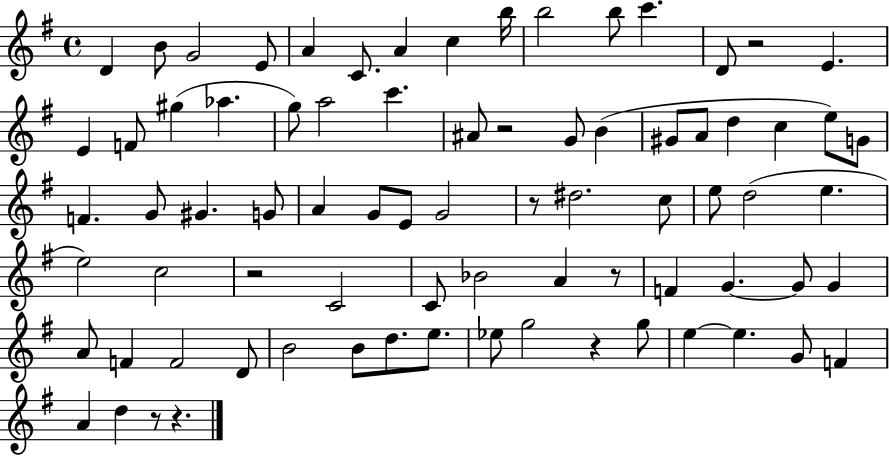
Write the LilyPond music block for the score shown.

{
  \clef treble
  \time 4/4
  \defaultTimeSignature
  \key g \major
  d'4 b'8 g'2 e'8 | a'4 c'8. a'4 c''4 b''16 | b''2 b''8 c'''4. | d'8 r2 e'4. | \break e'4 f'8 gis''4( aes''4. | g''8) a''2 c'''4. | ais'8 r2 g'8 b'4( | gis'8 a'8 d''4 c''4 e''8) g'8 | \break f'4. g'8 gis'4. g'8 | a'4 g'8 e'8 g'2 | r8 dis''2. c''8 | e''8 d''2( e''4. | \break e''2) c''2 | r2 c'2 | c'8 bes'2 a'4 r8 | f'4 g'4.~ g'8 g'4 | \break a'8 f'4 f'2 d'8 | b'2 b'8 d''8. e''8. | ees''8 g''2 r4 g''8 | e''4~ e''4. g'8 f'4 | \break a'4 d''4 r8 r4. | \bar "|."
}